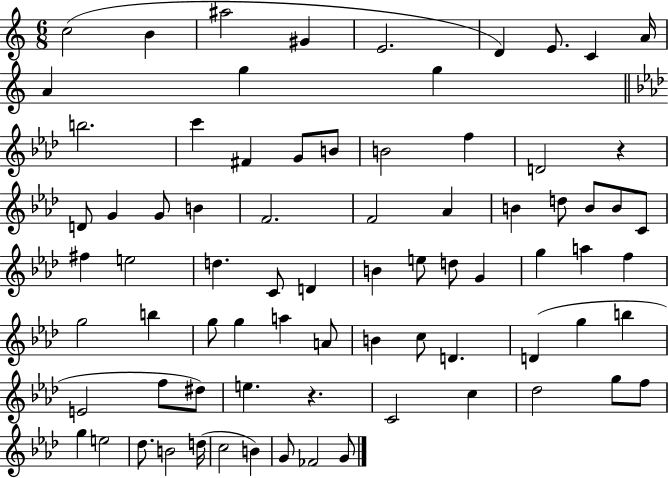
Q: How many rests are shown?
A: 2